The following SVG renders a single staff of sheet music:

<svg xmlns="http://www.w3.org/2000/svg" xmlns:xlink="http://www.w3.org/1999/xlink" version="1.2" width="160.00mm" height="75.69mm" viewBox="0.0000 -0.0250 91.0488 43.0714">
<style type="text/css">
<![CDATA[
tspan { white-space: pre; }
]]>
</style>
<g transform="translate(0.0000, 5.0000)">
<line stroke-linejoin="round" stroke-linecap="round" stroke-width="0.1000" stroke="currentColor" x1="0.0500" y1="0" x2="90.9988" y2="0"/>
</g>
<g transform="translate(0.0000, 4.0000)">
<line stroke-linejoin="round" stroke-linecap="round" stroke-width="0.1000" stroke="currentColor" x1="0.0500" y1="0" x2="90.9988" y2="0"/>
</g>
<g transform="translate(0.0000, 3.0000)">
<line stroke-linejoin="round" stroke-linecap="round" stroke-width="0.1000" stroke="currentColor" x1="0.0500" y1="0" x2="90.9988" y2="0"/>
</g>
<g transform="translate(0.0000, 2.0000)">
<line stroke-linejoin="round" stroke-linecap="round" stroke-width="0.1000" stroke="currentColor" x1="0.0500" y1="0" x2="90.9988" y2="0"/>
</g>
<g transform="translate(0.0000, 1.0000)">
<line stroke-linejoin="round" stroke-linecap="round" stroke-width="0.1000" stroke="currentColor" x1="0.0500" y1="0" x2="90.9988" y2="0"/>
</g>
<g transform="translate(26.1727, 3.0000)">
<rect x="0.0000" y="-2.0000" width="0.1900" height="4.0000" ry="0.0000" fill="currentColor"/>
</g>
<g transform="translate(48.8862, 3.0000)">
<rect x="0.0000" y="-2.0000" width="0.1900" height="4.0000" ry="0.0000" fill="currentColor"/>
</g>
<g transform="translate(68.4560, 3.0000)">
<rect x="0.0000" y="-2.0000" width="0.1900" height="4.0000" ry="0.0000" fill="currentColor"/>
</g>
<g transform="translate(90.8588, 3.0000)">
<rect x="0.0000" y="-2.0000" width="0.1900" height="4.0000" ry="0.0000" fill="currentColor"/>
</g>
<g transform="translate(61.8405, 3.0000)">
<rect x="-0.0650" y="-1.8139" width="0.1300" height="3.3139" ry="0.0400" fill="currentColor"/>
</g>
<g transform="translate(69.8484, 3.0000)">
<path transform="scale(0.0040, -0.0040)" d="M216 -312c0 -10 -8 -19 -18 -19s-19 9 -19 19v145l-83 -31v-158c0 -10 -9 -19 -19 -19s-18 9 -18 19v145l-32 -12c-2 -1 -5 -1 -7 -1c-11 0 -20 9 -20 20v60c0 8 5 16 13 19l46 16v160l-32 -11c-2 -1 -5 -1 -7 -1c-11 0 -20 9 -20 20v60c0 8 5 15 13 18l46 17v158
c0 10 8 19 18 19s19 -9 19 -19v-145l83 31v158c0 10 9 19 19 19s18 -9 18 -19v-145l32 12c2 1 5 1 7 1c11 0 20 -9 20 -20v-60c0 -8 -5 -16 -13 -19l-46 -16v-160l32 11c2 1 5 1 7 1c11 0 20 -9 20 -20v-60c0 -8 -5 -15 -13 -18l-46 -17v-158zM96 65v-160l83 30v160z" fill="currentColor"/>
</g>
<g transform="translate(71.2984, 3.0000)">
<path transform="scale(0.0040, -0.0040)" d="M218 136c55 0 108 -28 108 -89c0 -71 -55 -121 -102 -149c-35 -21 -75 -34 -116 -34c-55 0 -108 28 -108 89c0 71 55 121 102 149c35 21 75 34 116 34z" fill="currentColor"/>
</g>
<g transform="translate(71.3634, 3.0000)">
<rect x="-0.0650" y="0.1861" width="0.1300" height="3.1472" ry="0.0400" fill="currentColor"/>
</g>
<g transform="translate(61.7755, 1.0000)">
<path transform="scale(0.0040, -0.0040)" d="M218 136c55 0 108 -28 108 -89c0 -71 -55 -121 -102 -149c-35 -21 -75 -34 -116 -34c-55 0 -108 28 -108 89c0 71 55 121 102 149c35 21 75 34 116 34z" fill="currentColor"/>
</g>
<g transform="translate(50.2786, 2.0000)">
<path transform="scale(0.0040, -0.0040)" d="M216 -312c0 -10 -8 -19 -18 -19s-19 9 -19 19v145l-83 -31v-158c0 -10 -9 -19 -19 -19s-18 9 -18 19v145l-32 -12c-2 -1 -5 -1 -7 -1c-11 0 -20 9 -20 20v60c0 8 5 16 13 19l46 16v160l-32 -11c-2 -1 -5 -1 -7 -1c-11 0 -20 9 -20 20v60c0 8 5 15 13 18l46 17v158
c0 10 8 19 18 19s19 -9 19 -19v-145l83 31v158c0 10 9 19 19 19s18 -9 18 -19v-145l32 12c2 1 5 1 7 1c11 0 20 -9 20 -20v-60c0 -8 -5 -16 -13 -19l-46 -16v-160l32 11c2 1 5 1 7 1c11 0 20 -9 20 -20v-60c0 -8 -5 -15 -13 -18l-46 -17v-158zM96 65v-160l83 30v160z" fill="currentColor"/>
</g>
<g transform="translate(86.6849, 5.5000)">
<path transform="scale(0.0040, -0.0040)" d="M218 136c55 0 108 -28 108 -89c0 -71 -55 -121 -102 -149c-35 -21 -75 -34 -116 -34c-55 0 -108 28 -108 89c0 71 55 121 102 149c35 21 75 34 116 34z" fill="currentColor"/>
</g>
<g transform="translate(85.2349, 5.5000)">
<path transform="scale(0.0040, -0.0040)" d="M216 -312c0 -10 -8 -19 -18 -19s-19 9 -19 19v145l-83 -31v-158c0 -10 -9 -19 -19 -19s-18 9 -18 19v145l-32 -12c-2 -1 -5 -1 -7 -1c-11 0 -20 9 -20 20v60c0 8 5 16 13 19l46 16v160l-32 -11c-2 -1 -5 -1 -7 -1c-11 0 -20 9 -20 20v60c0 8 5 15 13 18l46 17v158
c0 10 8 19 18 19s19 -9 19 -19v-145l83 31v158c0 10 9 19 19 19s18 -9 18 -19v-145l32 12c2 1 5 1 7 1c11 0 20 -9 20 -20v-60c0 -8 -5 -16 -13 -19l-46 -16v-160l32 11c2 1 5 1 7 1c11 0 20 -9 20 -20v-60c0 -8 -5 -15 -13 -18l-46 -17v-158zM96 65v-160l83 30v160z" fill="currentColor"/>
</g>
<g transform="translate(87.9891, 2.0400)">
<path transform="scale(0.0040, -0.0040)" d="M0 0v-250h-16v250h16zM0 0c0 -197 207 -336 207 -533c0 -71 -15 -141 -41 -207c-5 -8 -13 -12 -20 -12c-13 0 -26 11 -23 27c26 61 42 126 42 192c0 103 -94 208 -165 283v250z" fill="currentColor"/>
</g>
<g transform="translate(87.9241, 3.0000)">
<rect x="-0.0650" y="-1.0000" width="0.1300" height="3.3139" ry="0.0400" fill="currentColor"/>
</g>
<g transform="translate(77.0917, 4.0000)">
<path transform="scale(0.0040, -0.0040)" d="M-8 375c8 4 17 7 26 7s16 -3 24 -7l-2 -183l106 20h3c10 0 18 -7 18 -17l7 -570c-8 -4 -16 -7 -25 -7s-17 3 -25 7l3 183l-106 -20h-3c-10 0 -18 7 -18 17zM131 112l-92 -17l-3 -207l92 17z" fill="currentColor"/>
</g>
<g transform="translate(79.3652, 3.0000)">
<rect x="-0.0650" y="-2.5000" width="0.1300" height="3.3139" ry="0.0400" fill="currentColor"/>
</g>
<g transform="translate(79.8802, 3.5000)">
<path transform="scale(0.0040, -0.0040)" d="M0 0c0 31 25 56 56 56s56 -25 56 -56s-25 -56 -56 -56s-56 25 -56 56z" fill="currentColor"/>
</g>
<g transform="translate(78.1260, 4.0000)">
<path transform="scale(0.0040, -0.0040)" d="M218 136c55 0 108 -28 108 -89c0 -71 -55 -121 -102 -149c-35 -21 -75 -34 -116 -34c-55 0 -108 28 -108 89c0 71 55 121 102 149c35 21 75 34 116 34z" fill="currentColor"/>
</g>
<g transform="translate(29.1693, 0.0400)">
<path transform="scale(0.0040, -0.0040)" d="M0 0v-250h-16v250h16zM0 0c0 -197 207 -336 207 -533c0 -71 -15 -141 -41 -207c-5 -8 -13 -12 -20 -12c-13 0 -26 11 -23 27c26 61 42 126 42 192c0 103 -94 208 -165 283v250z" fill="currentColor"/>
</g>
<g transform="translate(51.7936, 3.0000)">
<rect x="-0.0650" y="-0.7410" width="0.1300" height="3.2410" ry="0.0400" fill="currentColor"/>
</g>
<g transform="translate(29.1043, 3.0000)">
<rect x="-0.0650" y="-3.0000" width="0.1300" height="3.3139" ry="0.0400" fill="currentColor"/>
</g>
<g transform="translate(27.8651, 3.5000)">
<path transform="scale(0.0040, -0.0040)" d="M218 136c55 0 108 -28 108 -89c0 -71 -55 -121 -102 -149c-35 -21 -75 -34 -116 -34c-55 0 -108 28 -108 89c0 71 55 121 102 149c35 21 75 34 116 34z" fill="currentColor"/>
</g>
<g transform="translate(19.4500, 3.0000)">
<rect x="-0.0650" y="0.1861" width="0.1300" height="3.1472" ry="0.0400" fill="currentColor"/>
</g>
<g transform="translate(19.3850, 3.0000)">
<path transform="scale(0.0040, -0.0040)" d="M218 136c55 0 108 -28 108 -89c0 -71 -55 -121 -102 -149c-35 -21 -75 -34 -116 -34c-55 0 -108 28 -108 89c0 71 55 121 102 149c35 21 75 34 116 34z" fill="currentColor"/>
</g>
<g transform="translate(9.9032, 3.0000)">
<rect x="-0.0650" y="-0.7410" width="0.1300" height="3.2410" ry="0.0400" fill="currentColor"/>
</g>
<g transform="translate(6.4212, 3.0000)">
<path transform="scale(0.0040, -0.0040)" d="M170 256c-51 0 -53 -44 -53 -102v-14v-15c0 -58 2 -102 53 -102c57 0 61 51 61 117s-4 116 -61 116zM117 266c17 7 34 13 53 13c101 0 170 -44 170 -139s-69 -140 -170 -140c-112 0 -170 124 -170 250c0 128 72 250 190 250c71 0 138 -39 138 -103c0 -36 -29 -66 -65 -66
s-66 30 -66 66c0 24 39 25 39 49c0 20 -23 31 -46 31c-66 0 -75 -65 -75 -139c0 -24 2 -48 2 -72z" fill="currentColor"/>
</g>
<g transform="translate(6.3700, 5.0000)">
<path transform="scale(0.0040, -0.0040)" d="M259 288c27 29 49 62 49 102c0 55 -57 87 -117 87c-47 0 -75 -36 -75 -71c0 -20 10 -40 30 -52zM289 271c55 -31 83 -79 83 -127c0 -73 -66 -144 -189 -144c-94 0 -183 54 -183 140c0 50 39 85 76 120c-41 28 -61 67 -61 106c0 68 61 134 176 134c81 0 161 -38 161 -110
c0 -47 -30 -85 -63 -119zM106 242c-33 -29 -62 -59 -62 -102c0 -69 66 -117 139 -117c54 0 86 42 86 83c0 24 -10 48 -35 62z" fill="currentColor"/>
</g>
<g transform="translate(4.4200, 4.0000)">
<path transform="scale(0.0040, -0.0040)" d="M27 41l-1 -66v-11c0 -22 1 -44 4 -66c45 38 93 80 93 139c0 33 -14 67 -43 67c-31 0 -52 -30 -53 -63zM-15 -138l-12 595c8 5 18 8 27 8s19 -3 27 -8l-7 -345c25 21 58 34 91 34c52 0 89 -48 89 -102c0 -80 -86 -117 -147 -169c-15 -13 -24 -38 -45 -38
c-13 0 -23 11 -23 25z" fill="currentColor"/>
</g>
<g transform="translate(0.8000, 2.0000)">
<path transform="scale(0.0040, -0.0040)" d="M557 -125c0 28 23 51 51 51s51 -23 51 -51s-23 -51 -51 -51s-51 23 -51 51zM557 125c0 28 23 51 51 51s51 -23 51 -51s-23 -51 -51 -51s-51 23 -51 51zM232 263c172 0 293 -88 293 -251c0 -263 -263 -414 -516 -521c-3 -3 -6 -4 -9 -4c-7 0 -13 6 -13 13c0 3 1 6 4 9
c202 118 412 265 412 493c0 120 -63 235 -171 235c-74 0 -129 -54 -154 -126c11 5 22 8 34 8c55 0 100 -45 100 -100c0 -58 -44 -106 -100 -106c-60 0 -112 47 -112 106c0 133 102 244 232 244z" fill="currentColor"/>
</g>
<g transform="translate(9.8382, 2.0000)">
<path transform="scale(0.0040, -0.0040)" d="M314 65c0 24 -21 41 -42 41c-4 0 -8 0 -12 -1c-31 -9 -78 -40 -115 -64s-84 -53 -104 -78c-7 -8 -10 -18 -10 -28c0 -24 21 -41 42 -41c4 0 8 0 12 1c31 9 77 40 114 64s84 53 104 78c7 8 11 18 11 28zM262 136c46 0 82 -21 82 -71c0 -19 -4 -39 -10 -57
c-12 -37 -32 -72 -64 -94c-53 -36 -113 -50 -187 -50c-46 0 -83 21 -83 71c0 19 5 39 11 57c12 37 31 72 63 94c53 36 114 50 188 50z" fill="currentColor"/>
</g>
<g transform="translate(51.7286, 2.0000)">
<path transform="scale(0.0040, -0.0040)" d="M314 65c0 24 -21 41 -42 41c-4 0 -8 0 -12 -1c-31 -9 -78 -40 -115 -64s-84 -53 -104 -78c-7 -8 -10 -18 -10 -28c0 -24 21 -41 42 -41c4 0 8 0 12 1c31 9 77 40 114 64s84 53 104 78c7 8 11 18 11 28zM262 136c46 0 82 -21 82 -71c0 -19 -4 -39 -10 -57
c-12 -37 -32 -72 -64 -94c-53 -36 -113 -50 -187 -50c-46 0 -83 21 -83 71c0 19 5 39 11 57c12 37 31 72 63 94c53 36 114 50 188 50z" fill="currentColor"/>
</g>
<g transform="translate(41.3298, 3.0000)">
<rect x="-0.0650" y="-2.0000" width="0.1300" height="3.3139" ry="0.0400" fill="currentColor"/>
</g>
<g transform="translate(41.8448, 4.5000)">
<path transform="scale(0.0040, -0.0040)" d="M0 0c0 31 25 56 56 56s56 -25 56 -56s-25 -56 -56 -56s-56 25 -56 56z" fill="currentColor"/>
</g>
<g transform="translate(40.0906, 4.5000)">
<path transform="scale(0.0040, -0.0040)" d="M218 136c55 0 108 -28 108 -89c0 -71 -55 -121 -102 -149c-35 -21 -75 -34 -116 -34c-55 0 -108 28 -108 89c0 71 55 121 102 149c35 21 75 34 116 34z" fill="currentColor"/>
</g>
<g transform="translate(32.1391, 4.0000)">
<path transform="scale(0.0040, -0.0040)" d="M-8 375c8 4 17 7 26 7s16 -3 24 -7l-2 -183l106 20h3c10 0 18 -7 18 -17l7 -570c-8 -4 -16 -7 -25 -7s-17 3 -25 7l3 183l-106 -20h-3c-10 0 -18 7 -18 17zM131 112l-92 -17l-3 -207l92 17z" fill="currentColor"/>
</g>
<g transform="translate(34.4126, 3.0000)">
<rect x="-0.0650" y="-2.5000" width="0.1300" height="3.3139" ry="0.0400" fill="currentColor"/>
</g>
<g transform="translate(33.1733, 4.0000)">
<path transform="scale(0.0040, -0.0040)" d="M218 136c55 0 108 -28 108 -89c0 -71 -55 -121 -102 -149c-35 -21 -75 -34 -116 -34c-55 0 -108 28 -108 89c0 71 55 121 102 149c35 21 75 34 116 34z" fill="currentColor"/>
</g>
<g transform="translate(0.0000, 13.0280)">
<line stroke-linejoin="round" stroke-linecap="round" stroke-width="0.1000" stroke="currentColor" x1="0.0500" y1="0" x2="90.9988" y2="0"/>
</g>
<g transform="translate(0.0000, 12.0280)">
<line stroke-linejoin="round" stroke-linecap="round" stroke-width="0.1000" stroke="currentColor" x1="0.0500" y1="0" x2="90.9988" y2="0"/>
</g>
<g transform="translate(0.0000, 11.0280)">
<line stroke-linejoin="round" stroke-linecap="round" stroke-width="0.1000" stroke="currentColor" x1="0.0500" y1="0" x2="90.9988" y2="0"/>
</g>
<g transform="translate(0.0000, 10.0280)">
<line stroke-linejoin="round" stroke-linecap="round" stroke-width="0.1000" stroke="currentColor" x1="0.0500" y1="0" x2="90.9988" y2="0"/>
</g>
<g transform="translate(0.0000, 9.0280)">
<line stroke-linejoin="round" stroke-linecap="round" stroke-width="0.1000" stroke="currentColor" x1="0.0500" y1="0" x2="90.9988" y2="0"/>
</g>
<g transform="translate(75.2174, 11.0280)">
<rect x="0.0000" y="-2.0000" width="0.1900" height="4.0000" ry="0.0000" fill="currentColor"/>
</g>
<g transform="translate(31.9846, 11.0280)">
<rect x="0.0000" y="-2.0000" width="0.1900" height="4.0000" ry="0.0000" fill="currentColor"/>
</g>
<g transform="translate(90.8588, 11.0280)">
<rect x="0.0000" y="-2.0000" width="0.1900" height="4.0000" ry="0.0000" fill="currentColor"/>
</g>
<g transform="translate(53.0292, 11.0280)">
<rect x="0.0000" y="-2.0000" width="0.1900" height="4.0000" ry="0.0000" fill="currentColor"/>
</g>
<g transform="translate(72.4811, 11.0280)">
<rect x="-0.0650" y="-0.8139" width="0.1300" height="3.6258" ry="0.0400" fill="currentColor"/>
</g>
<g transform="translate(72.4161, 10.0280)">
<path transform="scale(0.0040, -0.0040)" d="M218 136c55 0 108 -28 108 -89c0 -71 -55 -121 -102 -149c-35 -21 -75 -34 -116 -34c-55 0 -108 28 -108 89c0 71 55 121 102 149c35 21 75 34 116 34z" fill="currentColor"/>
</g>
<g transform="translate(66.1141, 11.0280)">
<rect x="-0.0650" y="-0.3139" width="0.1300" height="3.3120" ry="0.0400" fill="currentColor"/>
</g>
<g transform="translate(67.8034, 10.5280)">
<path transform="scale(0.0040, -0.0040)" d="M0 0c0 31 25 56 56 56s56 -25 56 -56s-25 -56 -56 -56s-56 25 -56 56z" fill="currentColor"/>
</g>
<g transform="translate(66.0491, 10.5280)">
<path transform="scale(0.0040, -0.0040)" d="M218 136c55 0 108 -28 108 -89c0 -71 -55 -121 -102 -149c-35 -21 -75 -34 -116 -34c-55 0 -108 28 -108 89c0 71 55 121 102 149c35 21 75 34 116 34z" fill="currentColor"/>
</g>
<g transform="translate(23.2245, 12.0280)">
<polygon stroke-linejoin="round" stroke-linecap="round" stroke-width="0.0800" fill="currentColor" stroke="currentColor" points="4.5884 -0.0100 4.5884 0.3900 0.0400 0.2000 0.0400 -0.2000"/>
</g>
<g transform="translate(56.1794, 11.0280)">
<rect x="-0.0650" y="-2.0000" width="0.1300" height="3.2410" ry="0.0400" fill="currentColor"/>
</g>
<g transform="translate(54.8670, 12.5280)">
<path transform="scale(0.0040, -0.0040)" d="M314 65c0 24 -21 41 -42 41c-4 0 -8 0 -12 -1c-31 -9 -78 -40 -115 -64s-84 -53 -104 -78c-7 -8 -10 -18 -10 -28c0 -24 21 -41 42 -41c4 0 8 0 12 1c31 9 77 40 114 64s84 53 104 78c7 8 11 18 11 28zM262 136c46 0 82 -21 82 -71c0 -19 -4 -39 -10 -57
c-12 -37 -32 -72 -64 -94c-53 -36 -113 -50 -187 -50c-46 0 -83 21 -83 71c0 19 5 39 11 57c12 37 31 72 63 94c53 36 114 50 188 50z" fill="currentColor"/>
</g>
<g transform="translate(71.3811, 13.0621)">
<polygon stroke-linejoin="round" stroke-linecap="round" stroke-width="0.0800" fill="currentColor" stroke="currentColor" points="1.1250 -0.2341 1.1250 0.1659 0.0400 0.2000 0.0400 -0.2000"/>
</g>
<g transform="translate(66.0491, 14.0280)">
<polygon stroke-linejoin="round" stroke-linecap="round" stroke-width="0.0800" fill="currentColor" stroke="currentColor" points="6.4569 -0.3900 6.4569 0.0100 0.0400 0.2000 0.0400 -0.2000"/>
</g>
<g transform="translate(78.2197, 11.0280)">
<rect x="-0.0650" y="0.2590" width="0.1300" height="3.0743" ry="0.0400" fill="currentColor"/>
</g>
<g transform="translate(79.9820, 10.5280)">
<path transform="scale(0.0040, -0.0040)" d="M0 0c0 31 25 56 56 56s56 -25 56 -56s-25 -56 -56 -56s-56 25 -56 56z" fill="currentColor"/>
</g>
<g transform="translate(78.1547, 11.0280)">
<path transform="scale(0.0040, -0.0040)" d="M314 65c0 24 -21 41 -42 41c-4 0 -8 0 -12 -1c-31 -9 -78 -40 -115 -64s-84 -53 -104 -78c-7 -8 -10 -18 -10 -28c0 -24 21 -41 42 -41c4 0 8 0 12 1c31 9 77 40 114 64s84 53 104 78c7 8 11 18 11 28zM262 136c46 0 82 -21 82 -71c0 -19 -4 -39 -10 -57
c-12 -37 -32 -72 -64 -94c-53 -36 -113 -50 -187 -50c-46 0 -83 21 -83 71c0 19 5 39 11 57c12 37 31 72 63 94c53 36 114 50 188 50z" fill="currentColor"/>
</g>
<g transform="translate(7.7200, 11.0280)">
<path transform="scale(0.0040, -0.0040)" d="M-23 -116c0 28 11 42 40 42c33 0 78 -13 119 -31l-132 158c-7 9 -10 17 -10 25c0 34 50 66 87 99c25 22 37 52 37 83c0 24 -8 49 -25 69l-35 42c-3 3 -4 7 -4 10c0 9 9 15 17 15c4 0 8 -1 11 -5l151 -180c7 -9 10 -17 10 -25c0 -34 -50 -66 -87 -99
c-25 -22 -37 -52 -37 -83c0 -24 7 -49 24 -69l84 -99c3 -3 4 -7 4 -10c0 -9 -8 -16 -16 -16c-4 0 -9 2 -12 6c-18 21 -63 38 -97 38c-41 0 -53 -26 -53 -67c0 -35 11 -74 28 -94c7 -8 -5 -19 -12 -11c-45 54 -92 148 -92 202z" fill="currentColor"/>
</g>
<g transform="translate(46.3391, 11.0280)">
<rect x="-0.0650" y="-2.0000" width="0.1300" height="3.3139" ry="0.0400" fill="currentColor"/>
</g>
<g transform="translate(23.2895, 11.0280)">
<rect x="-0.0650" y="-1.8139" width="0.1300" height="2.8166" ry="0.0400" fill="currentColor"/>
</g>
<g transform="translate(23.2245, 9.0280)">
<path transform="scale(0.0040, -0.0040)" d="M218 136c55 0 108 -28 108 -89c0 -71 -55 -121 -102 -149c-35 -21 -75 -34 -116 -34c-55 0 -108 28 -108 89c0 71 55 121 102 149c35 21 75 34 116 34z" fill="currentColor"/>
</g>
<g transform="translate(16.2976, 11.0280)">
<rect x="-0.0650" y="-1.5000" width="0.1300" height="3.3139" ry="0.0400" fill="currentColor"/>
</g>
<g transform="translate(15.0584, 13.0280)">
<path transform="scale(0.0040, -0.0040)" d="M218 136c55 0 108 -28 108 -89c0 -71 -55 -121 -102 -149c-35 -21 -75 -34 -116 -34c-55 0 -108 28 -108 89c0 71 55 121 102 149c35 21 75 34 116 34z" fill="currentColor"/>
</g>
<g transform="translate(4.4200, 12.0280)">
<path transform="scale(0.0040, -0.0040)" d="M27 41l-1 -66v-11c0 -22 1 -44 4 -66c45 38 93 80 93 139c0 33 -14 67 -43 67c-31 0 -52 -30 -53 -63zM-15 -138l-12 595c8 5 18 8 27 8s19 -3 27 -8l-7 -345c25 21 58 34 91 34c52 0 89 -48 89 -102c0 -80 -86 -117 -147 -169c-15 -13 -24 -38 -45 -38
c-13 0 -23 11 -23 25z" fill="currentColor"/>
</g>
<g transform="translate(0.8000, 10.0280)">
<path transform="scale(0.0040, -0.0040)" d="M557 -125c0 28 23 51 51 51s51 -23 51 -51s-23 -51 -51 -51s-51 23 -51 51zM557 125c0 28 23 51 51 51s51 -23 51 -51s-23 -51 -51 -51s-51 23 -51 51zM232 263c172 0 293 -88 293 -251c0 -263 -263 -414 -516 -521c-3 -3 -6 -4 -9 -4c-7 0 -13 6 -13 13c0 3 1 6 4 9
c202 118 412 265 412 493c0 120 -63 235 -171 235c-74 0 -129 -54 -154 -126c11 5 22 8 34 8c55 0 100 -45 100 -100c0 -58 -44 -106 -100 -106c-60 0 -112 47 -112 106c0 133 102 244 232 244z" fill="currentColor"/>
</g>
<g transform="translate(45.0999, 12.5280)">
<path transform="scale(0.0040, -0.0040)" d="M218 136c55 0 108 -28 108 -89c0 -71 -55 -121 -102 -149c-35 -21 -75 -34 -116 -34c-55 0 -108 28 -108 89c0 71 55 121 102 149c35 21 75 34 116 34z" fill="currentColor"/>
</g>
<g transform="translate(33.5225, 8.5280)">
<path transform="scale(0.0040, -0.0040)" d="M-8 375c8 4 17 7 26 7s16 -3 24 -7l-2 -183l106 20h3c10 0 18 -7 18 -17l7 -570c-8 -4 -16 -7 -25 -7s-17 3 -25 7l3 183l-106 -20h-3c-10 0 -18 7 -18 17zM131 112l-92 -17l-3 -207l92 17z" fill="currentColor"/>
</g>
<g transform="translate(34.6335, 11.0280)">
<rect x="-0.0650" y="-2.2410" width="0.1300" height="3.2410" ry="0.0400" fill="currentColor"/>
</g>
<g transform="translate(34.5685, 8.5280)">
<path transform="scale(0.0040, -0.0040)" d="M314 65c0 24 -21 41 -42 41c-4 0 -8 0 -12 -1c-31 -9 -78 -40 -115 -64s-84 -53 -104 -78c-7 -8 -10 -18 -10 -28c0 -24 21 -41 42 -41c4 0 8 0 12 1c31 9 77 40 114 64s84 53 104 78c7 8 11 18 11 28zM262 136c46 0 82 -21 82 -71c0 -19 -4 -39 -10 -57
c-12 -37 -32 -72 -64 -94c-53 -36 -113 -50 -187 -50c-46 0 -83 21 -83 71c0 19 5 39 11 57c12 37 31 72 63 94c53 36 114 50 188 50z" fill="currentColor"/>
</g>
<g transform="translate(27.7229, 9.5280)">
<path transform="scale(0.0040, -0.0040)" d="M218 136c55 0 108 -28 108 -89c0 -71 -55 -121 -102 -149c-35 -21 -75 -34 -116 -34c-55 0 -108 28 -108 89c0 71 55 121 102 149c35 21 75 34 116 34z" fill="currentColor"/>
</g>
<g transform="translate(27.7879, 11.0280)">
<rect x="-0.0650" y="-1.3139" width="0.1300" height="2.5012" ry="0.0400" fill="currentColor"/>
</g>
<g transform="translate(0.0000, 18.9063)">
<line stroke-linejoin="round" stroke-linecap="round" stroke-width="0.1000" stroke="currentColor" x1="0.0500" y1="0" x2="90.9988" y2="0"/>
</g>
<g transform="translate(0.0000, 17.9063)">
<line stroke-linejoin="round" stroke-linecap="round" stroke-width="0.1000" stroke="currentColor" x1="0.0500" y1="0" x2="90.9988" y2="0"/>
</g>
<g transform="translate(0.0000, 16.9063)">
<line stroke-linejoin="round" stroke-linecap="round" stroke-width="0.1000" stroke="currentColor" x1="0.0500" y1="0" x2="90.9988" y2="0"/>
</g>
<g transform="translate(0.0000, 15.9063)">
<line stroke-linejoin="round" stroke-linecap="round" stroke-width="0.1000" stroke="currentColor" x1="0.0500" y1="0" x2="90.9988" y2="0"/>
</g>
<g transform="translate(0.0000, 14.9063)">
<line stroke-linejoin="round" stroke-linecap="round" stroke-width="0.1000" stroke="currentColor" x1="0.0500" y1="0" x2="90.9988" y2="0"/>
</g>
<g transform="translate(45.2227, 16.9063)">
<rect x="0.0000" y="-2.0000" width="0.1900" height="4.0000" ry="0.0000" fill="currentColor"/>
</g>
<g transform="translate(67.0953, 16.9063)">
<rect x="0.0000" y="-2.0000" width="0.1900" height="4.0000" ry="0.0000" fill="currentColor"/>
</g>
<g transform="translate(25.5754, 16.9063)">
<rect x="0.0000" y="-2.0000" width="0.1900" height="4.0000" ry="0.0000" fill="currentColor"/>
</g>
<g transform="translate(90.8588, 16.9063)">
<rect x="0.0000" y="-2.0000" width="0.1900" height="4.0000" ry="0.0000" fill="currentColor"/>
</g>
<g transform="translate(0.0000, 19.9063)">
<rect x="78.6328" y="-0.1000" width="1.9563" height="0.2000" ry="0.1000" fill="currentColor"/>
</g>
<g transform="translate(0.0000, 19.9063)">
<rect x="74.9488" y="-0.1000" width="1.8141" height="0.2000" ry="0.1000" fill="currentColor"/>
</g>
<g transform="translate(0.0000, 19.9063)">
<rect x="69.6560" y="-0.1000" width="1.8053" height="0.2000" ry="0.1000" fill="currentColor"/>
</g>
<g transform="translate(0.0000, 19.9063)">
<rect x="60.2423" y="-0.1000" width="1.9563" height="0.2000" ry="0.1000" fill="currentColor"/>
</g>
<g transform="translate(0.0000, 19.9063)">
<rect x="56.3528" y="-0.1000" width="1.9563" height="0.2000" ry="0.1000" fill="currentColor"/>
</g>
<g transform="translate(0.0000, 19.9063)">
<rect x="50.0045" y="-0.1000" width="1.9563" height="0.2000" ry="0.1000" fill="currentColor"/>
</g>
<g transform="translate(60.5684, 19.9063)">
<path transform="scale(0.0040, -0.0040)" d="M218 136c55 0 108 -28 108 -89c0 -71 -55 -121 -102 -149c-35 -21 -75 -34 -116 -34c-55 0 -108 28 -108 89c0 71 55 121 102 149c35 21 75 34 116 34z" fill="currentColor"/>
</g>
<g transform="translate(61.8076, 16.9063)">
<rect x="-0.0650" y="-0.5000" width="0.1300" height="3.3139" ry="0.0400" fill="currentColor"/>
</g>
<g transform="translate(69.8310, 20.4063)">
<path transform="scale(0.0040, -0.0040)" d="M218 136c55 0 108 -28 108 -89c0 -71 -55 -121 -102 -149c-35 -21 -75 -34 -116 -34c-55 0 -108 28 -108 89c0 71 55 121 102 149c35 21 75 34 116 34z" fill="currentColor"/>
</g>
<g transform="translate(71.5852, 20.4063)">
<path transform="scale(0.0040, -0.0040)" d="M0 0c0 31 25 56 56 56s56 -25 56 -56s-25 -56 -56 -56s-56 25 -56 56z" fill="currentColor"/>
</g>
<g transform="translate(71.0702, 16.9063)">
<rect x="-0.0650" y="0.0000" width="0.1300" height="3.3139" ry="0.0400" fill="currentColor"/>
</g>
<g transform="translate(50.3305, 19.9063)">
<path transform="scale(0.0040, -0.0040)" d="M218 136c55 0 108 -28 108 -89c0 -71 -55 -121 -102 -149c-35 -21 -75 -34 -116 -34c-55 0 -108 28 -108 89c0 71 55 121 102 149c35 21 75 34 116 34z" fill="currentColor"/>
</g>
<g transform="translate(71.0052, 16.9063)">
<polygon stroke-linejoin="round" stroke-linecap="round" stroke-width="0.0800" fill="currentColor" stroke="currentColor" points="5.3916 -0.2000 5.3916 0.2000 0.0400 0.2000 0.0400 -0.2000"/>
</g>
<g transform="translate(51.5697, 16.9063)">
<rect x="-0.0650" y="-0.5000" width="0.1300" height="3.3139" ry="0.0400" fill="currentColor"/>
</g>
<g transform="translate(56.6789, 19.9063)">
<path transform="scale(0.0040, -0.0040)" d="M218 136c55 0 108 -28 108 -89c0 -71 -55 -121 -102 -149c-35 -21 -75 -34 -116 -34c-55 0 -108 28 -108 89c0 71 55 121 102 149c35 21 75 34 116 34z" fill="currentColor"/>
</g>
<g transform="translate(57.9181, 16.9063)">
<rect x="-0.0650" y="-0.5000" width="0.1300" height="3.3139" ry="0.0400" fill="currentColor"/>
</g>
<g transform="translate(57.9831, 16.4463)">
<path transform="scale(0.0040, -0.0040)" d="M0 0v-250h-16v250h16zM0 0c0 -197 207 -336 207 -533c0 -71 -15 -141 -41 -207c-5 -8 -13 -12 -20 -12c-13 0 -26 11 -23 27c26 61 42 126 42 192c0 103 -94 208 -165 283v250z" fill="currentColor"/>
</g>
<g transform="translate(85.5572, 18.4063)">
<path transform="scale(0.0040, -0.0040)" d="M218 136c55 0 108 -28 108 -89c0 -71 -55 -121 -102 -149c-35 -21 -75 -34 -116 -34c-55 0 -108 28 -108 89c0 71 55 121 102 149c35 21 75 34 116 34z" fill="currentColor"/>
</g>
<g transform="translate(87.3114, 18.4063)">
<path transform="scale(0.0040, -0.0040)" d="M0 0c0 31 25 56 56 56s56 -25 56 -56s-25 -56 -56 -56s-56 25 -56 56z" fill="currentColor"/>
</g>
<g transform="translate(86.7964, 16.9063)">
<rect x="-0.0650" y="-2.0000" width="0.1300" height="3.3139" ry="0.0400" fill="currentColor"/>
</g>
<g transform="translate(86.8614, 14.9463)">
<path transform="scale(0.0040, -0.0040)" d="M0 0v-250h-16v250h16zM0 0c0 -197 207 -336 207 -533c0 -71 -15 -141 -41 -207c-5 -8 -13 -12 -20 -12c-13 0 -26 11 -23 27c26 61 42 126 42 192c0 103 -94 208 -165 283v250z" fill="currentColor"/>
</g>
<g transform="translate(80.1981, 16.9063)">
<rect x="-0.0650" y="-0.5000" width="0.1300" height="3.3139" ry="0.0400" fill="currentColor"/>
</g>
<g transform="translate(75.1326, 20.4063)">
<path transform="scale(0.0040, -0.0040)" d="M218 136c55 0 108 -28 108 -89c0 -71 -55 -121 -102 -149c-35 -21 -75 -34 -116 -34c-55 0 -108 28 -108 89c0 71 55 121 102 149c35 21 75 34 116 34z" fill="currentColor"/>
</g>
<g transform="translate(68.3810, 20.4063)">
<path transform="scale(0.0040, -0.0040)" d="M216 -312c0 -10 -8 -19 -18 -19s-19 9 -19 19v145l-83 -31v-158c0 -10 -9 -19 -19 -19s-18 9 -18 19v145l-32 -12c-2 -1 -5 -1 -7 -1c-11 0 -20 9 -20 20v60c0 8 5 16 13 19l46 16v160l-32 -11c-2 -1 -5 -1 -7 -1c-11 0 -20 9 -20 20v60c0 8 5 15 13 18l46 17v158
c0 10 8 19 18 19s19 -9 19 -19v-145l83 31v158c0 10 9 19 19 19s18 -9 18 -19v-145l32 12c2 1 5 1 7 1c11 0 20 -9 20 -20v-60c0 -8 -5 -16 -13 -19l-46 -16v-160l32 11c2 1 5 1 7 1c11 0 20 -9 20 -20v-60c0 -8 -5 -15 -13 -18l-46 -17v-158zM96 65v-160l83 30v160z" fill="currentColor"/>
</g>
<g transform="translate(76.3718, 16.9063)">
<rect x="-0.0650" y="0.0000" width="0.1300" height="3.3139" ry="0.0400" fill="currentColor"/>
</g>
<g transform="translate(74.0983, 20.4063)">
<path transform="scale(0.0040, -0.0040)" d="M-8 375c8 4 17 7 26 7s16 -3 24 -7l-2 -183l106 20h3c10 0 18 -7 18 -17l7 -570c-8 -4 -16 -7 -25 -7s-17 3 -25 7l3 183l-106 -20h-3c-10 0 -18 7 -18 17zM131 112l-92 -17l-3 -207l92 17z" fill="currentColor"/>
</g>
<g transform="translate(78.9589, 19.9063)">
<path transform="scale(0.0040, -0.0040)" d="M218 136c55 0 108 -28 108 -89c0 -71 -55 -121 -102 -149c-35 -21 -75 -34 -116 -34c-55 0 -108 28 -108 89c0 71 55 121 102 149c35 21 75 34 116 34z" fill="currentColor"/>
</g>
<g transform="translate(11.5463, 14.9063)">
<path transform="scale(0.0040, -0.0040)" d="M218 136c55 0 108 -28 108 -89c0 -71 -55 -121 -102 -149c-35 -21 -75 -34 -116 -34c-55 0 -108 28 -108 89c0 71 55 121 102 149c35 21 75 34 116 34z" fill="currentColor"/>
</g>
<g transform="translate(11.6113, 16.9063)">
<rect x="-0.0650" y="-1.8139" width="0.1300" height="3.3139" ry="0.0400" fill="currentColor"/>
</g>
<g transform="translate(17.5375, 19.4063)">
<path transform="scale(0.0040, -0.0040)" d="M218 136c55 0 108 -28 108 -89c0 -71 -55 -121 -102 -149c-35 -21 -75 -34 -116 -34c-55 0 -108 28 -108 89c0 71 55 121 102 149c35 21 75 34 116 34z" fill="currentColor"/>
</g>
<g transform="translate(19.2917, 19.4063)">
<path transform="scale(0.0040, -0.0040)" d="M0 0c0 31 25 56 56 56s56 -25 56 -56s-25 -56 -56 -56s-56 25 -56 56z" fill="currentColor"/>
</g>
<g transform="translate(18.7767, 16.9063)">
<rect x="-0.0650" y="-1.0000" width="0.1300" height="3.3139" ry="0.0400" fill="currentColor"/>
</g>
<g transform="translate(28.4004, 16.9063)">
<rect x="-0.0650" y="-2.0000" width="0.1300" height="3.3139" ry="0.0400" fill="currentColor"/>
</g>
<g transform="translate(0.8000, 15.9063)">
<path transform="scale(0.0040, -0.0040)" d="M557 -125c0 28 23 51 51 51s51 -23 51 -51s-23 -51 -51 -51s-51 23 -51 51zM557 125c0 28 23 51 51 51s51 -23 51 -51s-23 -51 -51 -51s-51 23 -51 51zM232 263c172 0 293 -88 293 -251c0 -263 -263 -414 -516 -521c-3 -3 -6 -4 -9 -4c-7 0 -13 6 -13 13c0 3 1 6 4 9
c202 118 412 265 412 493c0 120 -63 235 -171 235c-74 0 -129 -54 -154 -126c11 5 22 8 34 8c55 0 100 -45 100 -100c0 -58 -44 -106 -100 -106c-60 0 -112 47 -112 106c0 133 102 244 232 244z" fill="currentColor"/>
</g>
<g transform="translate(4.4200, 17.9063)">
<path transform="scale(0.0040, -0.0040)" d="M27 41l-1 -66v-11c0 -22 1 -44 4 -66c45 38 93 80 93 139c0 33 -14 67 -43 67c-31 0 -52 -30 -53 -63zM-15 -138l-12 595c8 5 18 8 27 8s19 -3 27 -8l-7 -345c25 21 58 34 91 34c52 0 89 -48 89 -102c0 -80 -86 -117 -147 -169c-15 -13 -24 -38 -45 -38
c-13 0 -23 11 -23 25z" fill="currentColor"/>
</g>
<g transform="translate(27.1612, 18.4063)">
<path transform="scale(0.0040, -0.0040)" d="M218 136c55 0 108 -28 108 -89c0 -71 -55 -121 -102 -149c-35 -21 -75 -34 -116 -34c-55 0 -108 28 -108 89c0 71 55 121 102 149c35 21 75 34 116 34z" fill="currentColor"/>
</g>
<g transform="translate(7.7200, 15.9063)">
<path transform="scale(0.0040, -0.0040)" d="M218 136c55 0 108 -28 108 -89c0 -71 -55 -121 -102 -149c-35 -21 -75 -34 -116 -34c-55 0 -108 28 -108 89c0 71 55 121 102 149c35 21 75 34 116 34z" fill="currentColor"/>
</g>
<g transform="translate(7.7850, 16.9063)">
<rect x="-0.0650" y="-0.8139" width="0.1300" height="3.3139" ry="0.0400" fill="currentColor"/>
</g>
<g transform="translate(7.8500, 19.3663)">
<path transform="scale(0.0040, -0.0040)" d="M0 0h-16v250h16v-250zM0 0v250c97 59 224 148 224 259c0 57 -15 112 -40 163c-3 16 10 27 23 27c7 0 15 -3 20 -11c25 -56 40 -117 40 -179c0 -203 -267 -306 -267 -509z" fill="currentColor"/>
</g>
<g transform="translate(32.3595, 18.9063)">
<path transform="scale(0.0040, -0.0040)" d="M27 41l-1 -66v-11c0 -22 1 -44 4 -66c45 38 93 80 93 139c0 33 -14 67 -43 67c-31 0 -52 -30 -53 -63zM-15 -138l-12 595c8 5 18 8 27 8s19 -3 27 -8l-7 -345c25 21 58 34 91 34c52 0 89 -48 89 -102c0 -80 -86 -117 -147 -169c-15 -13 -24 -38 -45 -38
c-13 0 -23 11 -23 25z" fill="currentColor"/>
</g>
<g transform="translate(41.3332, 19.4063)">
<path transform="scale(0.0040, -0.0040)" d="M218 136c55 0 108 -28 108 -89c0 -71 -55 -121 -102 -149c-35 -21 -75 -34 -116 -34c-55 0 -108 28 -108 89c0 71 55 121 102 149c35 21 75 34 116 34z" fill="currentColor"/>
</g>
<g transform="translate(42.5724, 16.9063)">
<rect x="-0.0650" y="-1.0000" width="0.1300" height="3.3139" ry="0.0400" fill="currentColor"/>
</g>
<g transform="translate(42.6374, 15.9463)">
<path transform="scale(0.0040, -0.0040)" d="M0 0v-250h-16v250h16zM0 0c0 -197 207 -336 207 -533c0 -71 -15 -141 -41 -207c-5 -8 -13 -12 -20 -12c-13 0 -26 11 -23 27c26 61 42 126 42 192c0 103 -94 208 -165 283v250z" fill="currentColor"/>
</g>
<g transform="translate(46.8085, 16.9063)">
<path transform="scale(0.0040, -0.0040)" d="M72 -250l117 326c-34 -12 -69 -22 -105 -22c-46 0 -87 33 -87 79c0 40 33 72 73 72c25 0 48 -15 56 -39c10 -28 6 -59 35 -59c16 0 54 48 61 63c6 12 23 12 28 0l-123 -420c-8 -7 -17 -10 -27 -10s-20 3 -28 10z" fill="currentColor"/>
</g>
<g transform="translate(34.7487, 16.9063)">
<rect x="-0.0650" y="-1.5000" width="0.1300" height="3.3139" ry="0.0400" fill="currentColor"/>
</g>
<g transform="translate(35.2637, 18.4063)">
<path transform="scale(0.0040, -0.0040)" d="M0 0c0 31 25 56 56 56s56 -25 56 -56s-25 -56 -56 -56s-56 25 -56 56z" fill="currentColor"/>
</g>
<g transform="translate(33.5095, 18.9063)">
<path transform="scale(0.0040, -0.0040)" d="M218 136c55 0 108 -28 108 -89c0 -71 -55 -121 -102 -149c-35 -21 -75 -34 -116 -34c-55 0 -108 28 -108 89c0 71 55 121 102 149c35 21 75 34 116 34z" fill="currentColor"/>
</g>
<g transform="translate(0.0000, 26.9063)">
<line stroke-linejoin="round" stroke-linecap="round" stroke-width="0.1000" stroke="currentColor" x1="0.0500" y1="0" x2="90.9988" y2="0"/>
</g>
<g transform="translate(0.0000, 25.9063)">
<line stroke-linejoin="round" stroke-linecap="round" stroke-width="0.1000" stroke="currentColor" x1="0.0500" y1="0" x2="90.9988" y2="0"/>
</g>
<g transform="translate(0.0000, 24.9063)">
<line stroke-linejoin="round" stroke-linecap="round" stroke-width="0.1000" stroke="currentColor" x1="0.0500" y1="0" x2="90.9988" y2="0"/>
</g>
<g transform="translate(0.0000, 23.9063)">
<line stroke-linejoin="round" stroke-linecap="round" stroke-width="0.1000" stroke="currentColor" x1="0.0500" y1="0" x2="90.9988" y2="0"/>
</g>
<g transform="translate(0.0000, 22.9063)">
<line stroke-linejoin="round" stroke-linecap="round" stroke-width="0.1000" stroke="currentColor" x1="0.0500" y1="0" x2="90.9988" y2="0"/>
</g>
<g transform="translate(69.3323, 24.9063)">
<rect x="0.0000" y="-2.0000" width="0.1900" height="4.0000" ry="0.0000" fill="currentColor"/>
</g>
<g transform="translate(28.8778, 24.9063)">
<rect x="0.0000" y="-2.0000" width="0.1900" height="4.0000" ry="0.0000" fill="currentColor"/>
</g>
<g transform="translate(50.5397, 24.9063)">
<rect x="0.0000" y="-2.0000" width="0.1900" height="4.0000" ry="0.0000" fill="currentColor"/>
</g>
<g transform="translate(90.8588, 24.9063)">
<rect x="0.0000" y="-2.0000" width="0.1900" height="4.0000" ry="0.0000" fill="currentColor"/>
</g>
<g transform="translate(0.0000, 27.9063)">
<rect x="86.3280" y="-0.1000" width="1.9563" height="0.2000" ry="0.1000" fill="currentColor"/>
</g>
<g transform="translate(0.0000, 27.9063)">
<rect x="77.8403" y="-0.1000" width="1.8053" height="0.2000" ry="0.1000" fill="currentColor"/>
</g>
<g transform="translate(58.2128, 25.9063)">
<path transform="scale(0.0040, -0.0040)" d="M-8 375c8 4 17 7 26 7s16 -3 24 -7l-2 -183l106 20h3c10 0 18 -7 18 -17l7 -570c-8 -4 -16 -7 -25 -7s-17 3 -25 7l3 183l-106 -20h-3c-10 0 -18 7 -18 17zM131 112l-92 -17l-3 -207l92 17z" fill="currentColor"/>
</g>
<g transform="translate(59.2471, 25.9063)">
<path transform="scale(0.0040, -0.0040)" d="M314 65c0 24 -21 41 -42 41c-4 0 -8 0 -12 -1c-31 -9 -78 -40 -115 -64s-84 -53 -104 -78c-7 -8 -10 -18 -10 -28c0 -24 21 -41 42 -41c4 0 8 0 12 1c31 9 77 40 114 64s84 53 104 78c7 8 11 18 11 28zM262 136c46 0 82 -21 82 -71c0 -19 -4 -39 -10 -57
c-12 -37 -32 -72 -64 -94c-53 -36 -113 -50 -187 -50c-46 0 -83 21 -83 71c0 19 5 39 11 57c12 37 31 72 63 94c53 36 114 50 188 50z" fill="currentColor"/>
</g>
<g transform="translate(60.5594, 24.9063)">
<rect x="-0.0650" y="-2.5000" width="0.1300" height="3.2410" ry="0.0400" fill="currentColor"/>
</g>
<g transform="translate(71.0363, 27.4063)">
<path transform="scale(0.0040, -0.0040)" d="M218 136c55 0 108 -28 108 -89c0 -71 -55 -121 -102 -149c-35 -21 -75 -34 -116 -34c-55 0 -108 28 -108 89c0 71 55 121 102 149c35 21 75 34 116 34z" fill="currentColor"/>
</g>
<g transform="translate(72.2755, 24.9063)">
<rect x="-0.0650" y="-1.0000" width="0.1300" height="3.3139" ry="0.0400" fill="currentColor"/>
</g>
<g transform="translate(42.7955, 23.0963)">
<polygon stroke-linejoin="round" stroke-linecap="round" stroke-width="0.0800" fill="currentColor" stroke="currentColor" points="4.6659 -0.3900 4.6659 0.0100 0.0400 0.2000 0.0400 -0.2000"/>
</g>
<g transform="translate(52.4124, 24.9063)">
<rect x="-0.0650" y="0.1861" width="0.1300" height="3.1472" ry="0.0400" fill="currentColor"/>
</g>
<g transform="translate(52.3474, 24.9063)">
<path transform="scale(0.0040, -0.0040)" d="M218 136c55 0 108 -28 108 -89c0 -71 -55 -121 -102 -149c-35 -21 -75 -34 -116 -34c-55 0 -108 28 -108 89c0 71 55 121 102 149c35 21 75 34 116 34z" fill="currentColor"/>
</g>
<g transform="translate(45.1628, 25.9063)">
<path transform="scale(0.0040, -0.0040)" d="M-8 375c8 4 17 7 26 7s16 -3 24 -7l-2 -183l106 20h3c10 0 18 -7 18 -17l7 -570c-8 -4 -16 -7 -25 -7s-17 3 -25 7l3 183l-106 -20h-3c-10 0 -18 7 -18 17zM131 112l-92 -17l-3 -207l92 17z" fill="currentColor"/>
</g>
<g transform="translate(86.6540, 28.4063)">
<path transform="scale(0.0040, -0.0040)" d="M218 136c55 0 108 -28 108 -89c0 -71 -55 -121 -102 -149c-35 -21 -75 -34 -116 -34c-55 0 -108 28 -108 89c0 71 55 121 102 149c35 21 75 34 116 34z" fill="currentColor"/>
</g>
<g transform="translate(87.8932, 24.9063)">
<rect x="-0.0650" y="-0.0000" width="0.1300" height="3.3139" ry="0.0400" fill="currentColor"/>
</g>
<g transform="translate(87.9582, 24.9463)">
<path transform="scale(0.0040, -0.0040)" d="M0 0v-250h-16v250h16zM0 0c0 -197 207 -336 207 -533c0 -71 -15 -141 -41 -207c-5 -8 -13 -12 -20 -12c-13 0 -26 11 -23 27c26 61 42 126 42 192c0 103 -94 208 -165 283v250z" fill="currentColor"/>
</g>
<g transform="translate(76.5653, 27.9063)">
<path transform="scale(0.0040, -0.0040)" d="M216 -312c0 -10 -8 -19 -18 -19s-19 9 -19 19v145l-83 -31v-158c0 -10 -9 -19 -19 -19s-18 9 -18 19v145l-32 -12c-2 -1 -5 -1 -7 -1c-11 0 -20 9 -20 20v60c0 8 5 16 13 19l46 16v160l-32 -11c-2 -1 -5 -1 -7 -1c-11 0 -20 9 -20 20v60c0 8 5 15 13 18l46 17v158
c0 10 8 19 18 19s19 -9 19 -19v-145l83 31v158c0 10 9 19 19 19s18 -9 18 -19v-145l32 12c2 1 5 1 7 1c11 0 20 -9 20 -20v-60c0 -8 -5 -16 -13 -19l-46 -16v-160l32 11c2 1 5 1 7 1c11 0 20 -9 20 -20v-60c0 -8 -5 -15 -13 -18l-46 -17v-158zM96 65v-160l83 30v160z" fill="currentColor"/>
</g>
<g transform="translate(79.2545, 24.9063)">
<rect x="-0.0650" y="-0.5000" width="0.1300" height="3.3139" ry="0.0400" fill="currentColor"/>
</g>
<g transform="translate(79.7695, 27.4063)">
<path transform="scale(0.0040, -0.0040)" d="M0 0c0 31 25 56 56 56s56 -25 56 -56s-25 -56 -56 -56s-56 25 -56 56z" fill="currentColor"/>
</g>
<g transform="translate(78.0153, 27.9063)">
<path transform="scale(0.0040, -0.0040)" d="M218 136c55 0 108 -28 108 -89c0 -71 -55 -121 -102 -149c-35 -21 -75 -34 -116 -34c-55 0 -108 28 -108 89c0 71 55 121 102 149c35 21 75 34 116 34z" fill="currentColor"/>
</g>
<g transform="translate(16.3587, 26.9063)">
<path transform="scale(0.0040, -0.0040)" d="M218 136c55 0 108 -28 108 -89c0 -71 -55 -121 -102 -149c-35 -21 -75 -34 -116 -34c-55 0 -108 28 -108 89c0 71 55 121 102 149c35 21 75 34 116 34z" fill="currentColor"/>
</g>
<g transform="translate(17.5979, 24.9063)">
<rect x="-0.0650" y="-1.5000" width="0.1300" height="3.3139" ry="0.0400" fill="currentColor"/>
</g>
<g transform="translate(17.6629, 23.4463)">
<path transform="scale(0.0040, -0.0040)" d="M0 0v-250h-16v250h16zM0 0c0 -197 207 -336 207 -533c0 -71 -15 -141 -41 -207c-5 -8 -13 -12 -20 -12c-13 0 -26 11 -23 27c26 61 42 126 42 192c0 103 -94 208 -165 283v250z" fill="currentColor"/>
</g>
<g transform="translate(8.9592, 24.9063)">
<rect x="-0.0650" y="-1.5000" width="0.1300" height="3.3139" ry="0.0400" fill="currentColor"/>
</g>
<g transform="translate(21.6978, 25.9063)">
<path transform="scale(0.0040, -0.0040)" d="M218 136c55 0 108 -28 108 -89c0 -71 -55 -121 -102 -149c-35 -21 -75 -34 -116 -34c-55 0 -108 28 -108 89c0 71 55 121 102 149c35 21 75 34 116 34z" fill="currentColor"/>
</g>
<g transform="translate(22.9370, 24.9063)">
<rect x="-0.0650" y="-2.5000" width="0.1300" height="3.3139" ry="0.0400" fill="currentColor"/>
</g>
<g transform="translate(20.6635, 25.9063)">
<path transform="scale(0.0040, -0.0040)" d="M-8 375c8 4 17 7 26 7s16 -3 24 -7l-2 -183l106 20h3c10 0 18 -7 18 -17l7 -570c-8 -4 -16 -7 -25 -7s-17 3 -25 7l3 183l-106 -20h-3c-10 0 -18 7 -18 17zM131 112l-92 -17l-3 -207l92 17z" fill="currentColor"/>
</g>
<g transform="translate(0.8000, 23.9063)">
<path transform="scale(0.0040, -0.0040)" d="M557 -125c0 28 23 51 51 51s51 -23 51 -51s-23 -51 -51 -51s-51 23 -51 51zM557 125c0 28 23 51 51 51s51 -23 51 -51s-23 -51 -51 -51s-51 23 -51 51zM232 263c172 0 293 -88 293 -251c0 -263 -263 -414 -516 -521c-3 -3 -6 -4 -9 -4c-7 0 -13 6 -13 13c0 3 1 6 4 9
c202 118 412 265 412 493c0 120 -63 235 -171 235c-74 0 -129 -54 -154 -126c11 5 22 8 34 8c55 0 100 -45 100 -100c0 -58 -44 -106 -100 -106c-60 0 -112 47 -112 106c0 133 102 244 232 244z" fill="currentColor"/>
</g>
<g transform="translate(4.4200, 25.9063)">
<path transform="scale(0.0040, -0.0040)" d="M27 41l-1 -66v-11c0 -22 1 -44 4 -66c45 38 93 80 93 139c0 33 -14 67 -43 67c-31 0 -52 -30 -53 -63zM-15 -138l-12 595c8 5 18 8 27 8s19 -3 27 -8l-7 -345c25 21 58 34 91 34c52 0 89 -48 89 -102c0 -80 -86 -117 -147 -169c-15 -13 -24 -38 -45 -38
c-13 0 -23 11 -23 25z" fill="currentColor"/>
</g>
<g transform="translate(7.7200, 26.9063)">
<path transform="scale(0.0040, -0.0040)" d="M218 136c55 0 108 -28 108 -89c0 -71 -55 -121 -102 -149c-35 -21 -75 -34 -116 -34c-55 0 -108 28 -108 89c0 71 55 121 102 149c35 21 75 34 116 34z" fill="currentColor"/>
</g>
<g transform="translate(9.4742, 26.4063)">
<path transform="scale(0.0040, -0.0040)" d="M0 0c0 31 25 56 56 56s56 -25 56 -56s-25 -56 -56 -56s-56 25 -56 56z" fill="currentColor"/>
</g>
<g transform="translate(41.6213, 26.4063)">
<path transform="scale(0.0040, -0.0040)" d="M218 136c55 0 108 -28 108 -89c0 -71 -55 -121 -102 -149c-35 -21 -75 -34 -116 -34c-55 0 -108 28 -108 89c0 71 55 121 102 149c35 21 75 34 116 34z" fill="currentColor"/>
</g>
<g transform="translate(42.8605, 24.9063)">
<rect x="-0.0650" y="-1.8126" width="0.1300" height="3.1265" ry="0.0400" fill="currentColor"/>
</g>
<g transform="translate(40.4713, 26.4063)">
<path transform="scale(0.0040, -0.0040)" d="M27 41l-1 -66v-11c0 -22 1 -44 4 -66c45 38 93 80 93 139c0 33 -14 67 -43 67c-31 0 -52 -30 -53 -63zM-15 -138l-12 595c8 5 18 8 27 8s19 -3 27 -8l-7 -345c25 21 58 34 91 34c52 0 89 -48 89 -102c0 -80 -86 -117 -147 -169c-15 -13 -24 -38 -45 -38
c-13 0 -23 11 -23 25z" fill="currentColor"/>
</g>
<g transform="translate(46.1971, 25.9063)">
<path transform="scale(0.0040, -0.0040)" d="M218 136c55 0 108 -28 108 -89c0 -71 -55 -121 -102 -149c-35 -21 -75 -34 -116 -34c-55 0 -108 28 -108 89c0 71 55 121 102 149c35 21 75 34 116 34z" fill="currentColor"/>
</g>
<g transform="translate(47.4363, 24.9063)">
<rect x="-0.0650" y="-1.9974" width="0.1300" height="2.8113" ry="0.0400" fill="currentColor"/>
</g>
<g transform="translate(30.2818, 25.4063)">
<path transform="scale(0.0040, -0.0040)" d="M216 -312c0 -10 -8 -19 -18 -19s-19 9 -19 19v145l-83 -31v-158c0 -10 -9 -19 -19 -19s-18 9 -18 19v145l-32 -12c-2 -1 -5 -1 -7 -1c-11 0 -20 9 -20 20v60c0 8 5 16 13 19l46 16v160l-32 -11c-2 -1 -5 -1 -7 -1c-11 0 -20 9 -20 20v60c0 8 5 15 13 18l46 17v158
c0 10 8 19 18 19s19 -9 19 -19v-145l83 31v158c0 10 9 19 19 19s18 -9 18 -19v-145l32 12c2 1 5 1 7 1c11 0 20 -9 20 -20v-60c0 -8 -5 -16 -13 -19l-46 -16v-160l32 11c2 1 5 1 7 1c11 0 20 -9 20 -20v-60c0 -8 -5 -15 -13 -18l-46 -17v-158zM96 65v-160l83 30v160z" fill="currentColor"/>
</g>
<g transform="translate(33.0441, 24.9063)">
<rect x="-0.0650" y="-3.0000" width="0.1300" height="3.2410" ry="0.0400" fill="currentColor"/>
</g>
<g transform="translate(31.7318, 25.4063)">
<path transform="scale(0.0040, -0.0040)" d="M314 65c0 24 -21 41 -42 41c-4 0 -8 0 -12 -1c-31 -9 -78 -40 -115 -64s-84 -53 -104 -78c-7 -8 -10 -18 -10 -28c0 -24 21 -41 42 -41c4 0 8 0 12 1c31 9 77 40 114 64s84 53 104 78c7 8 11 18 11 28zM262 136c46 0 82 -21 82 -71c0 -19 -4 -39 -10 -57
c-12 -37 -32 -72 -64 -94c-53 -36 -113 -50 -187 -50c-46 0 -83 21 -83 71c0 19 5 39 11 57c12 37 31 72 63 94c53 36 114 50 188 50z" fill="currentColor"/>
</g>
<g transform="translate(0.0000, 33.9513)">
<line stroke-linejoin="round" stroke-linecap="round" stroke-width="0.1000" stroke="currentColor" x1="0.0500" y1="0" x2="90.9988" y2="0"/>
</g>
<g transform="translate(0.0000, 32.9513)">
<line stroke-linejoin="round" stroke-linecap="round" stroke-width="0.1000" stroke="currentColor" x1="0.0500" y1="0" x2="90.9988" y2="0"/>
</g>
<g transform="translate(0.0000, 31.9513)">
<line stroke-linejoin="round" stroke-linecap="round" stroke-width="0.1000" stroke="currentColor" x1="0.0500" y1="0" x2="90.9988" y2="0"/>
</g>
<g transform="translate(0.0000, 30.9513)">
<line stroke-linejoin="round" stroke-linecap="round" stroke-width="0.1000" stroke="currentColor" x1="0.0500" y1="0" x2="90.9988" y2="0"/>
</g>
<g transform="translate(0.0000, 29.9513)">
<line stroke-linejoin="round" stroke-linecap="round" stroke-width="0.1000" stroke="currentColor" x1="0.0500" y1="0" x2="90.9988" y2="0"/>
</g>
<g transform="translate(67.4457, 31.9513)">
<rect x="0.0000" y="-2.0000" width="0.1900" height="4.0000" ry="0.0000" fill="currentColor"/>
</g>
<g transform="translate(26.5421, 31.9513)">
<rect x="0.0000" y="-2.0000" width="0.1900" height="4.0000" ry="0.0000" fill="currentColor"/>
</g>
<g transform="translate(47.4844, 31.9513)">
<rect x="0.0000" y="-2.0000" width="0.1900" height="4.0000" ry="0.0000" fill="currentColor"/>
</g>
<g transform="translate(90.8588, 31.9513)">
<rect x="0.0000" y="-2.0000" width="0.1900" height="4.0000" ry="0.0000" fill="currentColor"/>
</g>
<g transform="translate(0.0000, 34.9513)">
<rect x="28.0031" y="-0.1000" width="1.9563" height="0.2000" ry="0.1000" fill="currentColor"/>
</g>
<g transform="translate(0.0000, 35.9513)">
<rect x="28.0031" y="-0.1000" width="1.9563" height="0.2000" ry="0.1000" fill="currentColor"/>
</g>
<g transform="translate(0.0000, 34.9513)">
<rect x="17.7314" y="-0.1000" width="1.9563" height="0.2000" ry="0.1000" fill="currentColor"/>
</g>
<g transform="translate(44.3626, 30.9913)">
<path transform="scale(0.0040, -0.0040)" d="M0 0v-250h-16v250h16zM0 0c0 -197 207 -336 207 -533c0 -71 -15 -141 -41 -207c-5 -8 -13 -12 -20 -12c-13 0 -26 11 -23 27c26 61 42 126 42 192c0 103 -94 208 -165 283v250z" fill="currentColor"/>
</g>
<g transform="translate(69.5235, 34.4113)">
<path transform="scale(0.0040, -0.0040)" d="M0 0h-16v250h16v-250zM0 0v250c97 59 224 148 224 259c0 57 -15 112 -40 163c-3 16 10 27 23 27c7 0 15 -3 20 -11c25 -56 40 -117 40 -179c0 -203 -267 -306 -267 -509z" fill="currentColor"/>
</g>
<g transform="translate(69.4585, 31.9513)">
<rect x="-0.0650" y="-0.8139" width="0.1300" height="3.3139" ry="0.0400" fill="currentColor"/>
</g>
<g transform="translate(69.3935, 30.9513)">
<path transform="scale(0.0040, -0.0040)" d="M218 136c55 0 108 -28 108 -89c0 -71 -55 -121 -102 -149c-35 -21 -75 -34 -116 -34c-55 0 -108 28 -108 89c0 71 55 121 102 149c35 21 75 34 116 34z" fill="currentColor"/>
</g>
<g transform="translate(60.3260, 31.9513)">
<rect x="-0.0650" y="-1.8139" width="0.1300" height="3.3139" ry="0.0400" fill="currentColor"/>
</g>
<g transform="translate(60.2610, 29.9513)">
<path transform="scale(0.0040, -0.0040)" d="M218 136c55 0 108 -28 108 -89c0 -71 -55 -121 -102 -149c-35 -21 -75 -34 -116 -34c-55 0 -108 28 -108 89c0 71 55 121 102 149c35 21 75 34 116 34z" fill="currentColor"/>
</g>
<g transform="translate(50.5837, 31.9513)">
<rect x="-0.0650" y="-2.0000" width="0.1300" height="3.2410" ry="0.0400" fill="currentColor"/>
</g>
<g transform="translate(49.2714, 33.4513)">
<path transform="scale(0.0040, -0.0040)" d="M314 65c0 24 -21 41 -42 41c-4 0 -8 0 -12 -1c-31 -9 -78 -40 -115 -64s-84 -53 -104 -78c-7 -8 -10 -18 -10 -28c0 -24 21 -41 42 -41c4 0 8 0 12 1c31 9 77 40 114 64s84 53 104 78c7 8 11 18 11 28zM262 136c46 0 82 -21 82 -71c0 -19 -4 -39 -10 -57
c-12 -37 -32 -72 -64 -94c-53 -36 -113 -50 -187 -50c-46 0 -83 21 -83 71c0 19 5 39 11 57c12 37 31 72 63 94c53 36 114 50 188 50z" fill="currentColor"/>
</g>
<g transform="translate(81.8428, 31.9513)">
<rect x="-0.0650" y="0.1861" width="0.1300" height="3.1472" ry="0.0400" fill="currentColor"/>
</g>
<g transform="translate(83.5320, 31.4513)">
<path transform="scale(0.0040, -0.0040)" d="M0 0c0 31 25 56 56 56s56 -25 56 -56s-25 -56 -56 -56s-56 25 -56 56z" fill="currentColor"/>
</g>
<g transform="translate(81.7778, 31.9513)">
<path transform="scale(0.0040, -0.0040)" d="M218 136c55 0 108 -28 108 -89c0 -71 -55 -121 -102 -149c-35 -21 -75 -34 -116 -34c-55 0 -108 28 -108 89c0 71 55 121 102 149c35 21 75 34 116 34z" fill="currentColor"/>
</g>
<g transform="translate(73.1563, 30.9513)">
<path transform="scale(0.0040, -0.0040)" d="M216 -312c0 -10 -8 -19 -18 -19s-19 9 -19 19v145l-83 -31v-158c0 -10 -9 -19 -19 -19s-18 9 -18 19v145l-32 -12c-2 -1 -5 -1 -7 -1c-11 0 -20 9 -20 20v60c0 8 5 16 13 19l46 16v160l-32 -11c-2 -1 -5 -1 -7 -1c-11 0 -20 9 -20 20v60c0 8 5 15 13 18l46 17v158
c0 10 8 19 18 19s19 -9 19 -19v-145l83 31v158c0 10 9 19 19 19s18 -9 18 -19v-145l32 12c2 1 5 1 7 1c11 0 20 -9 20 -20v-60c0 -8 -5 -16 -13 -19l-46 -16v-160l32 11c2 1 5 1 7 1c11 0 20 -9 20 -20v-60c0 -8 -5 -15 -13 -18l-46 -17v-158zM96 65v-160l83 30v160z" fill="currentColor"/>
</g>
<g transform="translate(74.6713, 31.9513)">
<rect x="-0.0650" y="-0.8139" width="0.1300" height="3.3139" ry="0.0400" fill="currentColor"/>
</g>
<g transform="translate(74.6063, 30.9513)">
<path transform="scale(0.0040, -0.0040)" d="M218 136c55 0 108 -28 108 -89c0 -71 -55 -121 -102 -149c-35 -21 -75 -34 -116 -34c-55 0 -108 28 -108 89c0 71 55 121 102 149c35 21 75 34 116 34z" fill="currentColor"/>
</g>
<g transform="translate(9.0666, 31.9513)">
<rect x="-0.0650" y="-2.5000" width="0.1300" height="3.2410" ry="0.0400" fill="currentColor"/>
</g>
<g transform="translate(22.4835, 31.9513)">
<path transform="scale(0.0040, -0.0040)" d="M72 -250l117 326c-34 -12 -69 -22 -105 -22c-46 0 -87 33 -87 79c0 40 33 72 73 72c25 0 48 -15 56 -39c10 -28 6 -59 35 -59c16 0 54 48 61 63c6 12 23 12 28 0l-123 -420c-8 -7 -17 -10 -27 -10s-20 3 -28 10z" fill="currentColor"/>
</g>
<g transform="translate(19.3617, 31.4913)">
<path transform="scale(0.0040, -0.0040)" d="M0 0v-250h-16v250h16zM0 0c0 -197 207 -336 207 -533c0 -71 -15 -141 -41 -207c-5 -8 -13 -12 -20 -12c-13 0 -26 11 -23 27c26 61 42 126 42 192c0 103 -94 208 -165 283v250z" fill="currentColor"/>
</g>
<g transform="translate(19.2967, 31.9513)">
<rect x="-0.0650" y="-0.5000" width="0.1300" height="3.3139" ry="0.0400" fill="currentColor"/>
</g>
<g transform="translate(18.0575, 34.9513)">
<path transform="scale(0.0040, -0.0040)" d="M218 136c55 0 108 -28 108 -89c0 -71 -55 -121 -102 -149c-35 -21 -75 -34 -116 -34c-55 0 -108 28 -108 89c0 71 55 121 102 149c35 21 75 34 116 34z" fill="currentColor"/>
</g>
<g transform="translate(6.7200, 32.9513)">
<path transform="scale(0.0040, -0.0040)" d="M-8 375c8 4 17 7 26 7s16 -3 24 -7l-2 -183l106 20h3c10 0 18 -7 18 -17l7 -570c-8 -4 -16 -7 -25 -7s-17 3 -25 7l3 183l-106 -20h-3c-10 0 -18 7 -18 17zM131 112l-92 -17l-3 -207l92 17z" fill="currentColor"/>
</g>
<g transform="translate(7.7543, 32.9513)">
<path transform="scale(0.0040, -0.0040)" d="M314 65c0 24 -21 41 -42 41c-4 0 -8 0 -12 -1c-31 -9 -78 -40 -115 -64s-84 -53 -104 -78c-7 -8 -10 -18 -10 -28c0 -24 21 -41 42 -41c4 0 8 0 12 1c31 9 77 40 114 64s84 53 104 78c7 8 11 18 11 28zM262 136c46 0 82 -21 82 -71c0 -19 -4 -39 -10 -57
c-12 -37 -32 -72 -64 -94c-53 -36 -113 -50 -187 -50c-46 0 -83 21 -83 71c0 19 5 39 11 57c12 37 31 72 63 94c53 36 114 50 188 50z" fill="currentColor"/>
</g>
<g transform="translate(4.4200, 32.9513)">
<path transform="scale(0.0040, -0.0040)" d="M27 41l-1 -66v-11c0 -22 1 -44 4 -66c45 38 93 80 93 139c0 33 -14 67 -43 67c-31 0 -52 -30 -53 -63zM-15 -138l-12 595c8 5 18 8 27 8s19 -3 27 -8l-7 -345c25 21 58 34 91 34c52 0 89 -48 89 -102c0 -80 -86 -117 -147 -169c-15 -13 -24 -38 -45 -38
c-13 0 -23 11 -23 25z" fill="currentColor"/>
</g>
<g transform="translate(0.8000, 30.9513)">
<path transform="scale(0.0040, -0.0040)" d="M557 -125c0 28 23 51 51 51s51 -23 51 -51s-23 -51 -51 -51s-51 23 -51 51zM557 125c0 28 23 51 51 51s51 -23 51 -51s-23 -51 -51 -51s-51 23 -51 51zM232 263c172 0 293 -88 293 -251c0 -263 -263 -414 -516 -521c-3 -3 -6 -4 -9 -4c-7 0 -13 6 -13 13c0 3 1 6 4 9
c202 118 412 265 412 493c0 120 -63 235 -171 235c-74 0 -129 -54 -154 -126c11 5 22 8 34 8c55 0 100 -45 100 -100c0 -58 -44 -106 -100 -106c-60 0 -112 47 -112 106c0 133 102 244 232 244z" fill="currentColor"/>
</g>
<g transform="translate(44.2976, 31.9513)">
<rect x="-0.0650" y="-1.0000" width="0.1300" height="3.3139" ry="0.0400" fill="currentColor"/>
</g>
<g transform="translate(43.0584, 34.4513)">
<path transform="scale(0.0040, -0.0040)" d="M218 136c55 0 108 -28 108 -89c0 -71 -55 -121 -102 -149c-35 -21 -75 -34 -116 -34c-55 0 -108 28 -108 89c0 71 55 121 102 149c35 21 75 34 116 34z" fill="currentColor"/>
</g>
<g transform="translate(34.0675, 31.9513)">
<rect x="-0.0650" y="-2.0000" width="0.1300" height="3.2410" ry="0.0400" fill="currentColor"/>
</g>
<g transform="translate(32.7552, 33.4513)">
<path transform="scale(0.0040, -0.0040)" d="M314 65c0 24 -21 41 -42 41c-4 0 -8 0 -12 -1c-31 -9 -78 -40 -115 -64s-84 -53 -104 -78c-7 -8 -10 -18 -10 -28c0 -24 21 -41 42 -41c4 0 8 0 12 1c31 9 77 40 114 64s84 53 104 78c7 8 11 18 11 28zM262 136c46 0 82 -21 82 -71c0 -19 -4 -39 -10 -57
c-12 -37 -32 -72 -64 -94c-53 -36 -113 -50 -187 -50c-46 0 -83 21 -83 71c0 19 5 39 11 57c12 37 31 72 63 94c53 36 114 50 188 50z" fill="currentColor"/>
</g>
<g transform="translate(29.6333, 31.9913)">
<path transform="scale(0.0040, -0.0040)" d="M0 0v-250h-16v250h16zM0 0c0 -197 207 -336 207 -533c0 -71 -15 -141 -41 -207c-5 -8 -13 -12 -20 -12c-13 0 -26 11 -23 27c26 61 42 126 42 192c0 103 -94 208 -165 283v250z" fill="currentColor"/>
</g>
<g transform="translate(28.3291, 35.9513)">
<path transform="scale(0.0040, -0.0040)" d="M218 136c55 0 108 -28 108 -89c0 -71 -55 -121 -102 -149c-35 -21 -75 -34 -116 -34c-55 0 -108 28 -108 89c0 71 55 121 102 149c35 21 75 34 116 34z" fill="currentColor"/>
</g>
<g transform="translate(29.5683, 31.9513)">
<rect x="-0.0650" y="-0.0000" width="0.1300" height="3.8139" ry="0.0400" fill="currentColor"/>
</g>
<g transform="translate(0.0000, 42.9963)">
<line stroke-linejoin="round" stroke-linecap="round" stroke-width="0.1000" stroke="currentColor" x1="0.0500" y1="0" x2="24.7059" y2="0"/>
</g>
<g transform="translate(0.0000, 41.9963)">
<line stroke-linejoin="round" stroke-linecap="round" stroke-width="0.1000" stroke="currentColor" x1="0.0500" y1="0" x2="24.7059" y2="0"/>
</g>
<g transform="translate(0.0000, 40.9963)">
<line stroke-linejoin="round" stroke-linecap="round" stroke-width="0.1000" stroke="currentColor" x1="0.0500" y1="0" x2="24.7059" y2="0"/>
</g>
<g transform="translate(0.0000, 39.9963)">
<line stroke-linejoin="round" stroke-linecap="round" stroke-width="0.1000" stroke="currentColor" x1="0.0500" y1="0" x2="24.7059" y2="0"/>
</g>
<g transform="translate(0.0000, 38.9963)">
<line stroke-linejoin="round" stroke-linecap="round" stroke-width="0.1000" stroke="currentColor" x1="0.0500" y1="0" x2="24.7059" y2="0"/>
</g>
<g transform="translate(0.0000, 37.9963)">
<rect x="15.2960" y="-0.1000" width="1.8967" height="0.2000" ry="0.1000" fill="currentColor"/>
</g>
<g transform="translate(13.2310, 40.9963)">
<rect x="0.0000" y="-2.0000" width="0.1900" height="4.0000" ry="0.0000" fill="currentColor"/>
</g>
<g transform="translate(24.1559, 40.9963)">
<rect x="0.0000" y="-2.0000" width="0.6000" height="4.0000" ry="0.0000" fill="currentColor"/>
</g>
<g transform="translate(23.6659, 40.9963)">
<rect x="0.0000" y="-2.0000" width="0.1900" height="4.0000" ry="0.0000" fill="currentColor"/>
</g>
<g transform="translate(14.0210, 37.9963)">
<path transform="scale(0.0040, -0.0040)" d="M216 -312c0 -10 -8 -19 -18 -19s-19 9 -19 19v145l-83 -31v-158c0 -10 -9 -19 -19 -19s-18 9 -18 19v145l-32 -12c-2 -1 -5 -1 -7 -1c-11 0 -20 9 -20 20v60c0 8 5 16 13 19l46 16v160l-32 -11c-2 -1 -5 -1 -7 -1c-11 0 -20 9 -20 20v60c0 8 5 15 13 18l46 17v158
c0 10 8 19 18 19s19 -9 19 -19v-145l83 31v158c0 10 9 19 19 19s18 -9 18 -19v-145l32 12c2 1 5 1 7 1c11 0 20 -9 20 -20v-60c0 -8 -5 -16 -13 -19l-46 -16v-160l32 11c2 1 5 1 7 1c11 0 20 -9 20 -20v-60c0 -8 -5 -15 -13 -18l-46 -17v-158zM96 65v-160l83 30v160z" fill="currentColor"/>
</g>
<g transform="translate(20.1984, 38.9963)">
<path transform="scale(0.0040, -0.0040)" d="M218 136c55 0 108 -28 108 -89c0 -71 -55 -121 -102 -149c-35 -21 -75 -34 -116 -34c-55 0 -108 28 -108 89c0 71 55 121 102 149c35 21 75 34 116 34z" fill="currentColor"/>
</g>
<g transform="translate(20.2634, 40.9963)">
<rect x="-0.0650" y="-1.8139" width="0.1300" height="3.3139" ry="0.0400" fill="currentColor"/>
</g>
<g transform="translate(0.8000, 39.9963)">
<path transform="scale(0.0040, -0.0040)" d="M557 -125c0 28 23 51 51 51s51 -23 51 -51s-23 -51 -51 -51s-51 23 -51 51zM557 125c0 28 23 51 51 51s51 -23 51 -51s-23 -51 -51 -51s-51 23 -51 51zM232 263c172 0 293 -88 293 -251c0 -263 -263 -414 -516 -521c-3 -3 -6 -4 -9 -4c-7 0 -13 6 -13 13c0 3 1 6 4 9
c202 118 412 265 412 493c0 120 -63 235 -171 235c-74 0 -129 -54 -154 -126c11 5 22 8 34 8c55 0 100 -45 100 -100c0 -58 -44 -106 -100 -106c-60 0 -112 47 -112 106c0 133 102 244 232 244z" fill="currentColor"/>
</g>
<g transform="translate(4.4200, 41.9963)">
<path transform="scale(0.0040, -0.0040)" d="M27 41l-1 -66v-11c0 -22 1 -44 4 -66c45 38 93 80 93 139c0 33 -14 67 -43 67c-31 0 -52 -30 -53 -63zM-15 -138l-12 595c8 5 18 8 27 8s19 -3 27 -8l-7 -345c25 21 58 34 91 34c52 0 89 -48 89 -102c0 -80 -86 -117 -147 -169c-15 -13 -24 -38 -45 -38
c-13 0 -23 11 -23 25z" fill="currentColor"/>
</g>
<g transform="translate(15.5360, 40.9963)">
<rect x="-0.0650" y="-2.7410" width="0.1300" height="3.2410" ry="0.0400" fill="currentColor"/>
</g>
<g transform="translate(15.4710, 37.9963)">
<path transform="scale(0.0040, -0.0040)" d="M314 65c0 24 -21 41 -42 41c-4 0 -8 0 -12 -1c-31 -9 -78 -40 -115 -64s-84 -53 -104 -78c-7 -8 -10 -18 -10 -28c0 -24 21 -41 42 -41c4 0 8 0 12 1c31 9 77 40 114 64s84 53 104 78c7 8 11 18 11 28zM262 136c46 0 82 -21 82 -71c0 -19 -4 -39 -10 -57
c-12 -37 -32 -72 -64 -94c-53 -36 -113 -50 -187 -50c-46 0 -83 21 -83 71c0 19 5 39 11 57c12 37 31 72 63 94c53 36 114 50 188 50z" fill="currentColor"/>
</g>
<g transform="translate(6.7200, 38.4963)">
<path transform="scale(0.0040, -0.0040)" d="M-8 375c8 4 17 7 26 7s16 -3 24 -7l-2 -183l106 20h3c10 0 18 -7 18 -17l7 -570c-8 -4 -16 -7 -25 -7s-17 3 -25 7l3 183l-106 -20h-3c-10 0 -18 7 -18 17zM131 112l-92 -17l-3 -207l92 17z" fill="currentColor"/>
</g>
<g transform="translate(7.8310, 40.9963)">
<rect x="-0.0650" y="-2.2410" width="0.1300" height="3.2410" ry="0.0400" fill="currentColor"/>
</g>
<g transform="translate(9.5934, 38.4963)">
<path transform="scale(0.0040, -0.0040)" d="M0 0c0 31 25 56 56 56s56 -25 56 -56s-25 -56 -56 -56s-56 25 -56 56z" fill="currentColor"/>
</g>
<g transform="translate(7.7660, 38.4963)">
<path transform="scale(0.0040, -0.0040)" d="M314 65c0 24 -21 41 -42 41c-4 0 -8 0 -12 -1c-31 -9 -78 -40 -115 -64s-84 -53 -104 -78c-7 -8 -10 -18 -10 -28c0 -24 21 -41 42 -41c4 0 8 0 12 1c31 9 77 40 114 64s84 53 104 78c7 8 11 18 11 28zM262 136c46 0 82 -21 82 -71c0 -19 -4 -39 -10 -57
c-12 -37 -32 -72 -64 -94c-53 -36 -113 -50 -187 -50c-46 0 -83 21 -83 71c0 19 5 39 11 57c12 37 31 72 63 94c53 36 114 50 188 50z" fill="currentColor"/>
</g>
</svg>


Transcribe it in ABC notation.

X:1
T:
M:6/8
L:1/8
K:F clef=bass
F,4 D,2 | C, =B,,2 A,,3 | ^F,4 A,2 | ^D,2 =B,,3 ^F,, |
z2 G,,2 A, G, | =B,4 A,,2 | A,,4 E,3/2 F,/2 | D,6 |
F, A,2 F,,3 | A,,2 _G,,3 F,, | z E,,2 E,, E,,2 | ^D,,3/2 =D,, E,,2 A,,3/2 |
G,,3 G,, =B,,2 | ^C,4 _A,, =B,, | D,2 =B,,4 | F,,2 ^E,,3 D,, |
=B,,4 E,, z | C,, A,,4 F,, | A,,4 A,2 | F, ^F,2 D,3 |
=B,6 | ^C4 A,2 |]